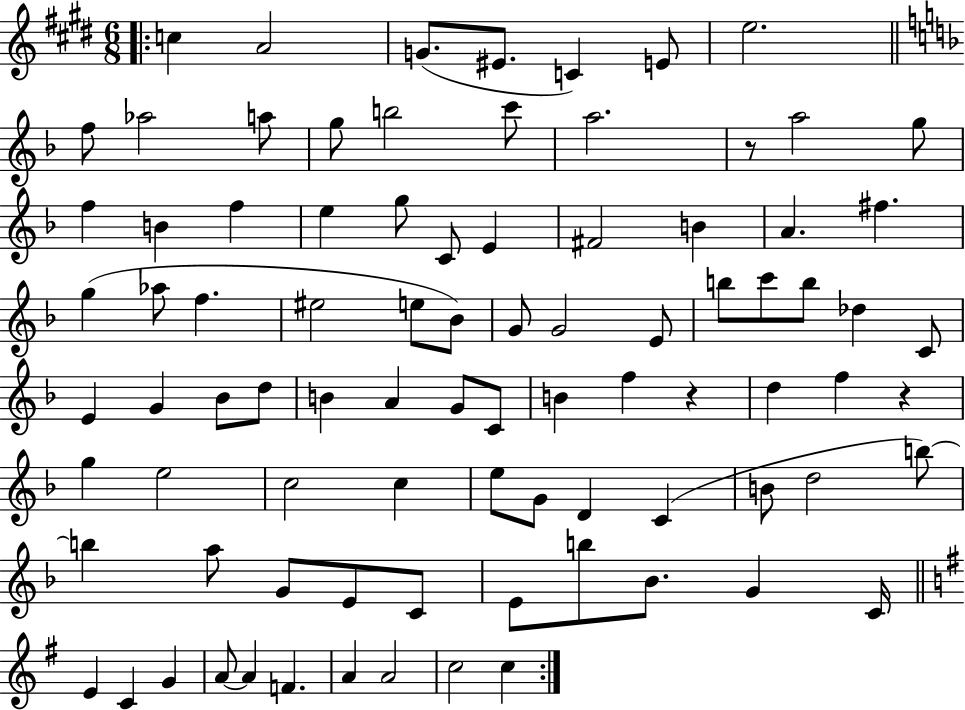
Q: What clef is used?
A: treble